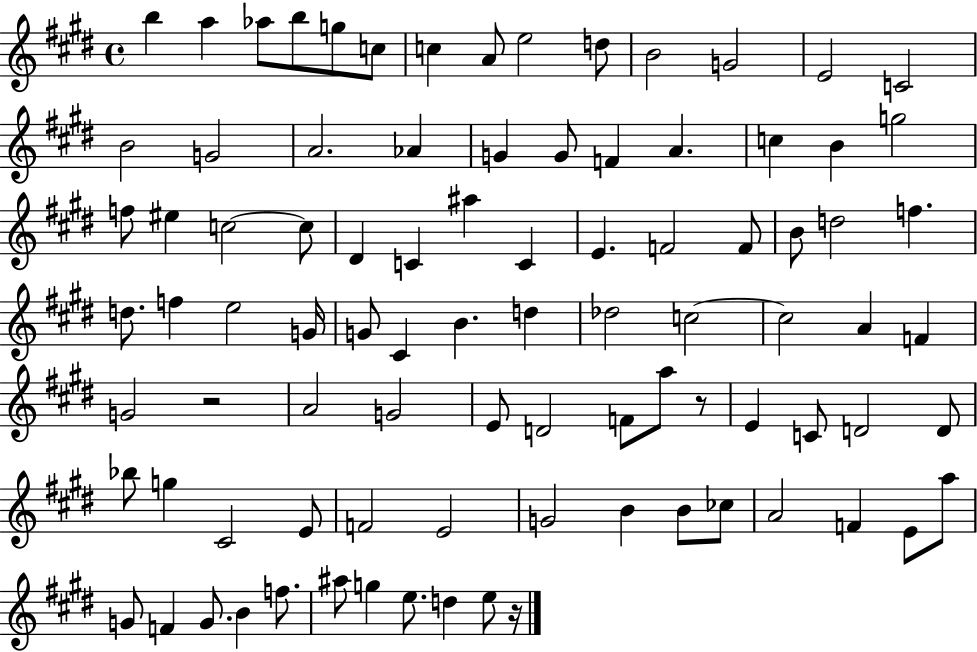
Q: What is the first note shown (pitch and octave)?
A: B5